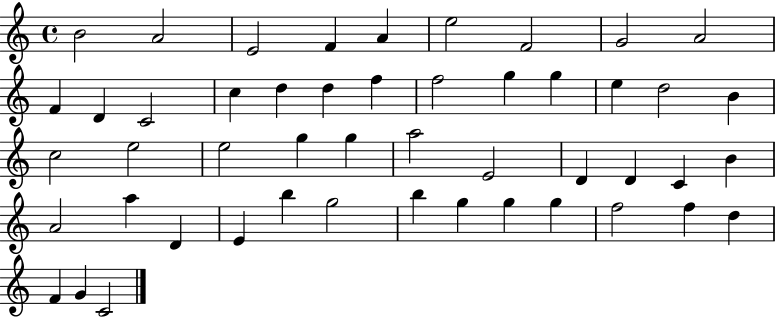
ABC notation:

X:1
T:
M:C
L:1/8
K:C
B4 A4 | E4 F2 A2 | e4 F4 | G4 A4 |
F2 D2 C4 | c2 d2 d2 f2 | f4 g2 g2 | e2 d4 B2 |
c4 e4 | e4 g2 g2 | a4 E4 | D2 D2 C2 B2 |
A4 a2 D2 | E2 b2 g4 | b2 g2 g2 g2 | f4 f2 d2 |
F2 G2 C4 |]